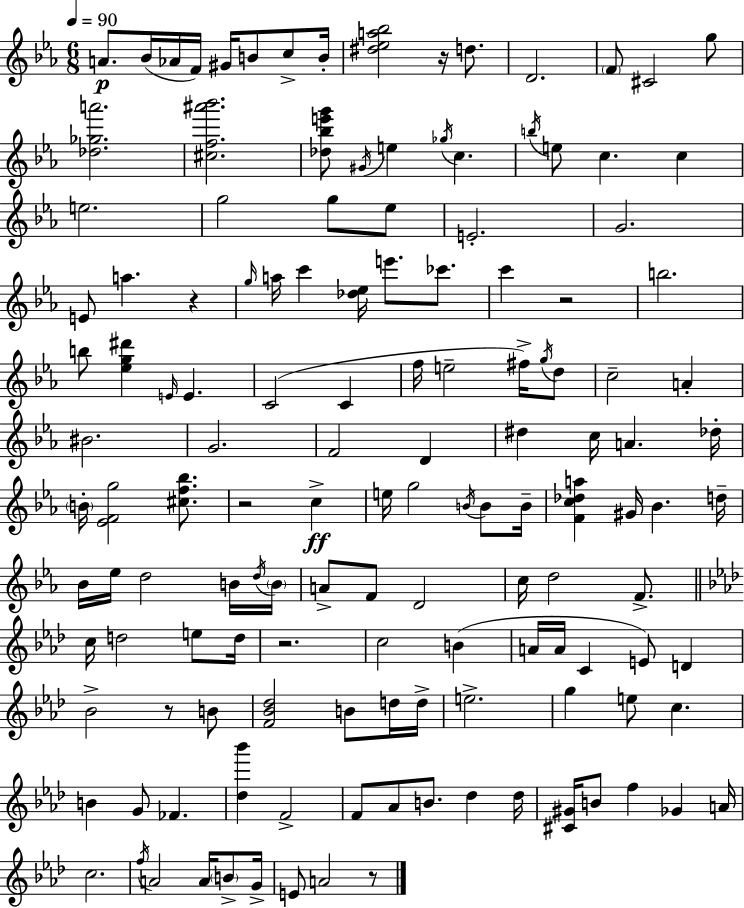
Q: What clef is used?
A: treble